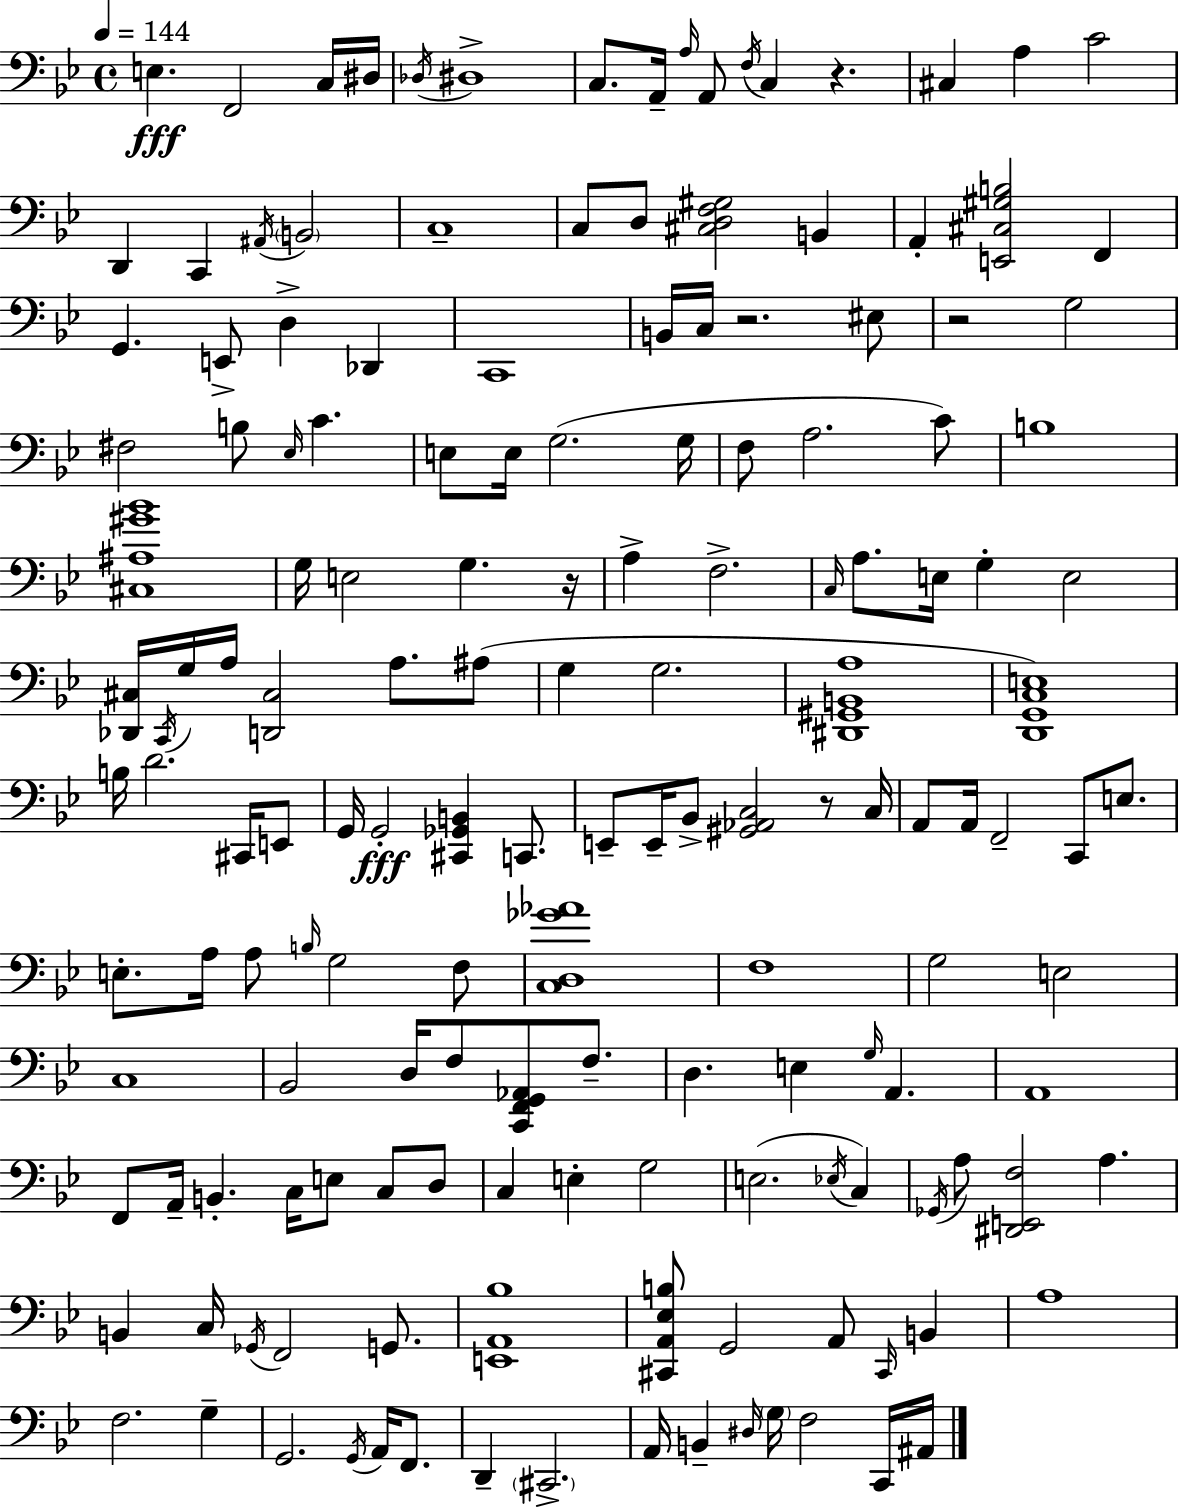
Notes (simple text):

E3/q. F2/h C3/s D#3/s {Db3/s} D#3/w C3/e. A2/s {A3/s} A2/e {F3/s} C3/q R/q. C#3/q A3/q C4/h D2/q C2/q {A#2/s} B2/h C3/w C3/e D3/e [C#3,D3,F3,G#3]/h B2/q A2/q [E2,C#3,G#3,B3]/h F2/q G2/q. E2/e D3/q Db2/q C2/w B2/s C3/s R/h. E#3/e R/h G3/h F#3/h B3/e {Eb3/s} C4/q. E3/e E3/s G3/h. G3/s F3/e A3/h. C4/e B3/w [C#3,A#3,G#4,Bb4]/w G3/s E3/h G3/q. R/s A3/q F3/h. {C3/s} A3/e. E3/s G3/q E3/h [Db2,C#3]/s {C2/s} G3/s A3/s [D2,C#3]/h A3/e. A#3/e G3/q G3/h. [D#2,G#2,B2,A3]/w [D2,G2,C3,E3]/w B3/s D4/h. C#2/s E2/e G2/s G2/h [C#2,Gb2,B2]/q C2/e. E2/e E2/s Bb2/e [G#2,Ab2,C3]/h R/e C3/s A2/e A2/s F2/h C2/e E3/e. E3/e. A3/s A3/e {B3/s} G3/h F3/e [C3,D3,Gb4,Ab4]/w F3/w G3/h E3/h C3/w Bb2/h D3/s F3/e [C2,F2,G2,Ab2]/e F3/e. D3/q. E3/q {G3/s} A2/q. A2/w F2/e A2/s B2/q. C3/s E3/e C3/e D3/e C3/q E3/q G3/h E3/h. {Eb3/s} C3/q {Gb2/s} A3/e [D#2,E2,F3]/h A3/q. B2/q C3/s {Gb2/s} F2/h G2/e. [E2,A2,Bb3]/w [C#2,A2,Eb3,B3]/e G2/h A2/e {C#2/s} B2/q A3/w F3/h. G3/q G2/h. {G2/s} A2/s F2/e. D2/q C#2/h. A2/s B2/q {D#3/s} G3/s F3/h C2/s A#2/s